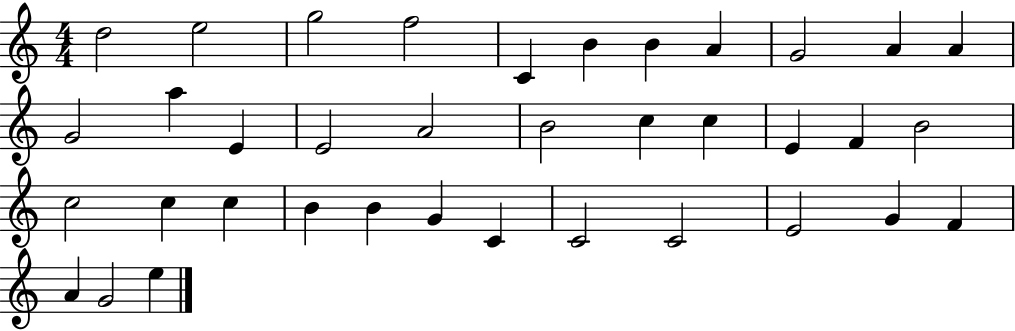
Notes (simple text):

D5/h E5/h G5/h F5/h C4/q B4/q B4/q A4/q G4/h A4/q A4/q G4/h A5/q E4/q E4/h A4/h B4/h C5/q C5/q E4/q F4/q B4/h C5/h C5/q C5/q B4/q B4/q G4/q C4/q C4/h C4/h E4/h G4/q F4/q A4/q G4/h E5/q